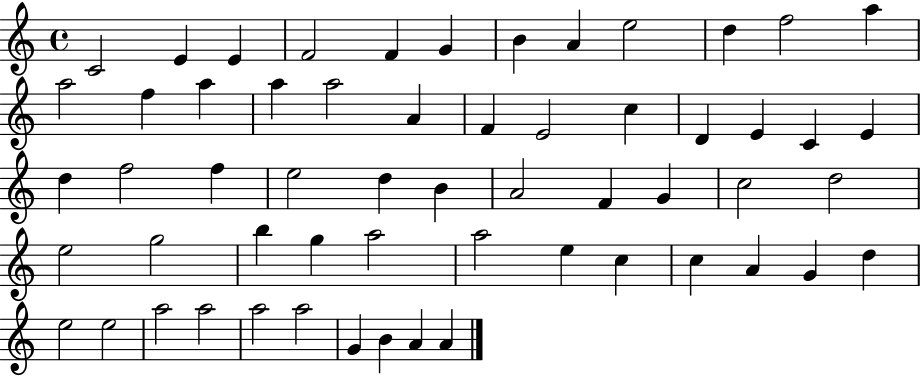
X:1
T:
M:C
L:1/8
K:C
C4 E2 E2 | F4 F2 G2 | B2 A2 e4 | d2 f4 a2 |
a4 f2 a2 | a2 a4 A2 | F2 E4 c2 | D2 E2 C2 E2 |
d2 f4 f2 | e4 d2 B2 | A4 F2 G2 | c4 d4 |
e4 g4 | b2 g2 a4 | a4 e2 c2 | c2 A2 G2 d2 |
e4 e4 | a4 a4 | a4 a4 | G2 B2 A2 A2 |]